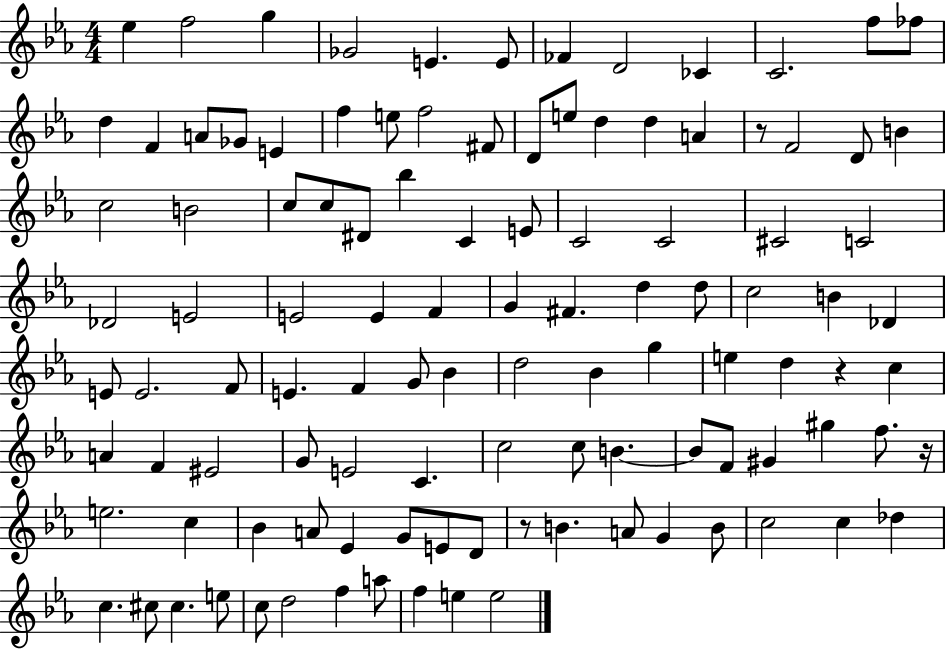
X:1
T:
M:4/4
L:1/8
K:Eb
e2 f4 g2 | _G4 =E3 =E | _F2 D4 _C2 | C6 f _f |
d2 F2 =A _G =E2 | f2 =e f4 ^F | D =e d2 d2 =A2 | z F4 D =B2 |
c4 =B4 | c c ^D b2 C2 =E | C4 C4 | ^C4 =C4 |
_D4 =E4 | =E4 =E2 F2 | G2 ^F3 d2 d | c4 =B2 _D2 |
=E =E6 F | =E3 F2 G B2 | d4 B2 g2 | =e2 d2 z2 c2 |
=A2 F2 ^E4 | G =E4 C3 | c4 c =B3- | =B F ^G2 ^g2 f3/2 z/2 |
=e6 c2 | B2 =A E2 G =E D | z =B3 =A G2 =B | c4 c2 _d2 |
c3 ^c ^c3 =e | c d4 f2 =a | f2 =e2 =e4 |]